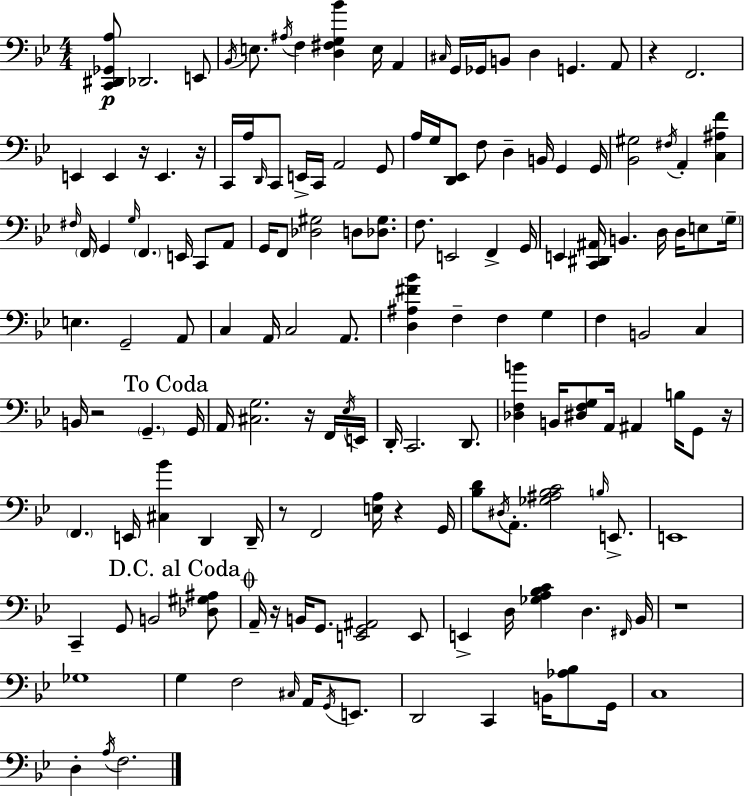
[C2,D#2,Gb2,A3]/e Db2/h. E2/e {Bb2/s} E3/e. {A#3/s} F3/q [D3,F#3,G3,Bb4]/q E3/s A2/q {C#3/s} G2/s Gb2/s B2/e D3/q G2/q. A2/e R/q F2/h. E2/q E2/q R/s E2/q. R/s C2/s A3/s {D2/s} C2/e E2/s C2/s A2/h G2/e A3/s G3/s [D2,Eb2]/e F3/e D3/q B2/s G2/q G2/s [Bb2,G#3]/h {F#3/s} A2/q [C3,A#3,F4]/q {F#3/s} F2/s G2/q {G3/s} F2/q. E2/s C2/e A2/e G2/s F2/e [Db3,G#3]/h D3/e [Db3,G#3]/e. F3/e. E2/h F2/q G2/s E2/q [C2,D#2,A#2]/s B2/q. D3/s D3/s E3/e G3/s E3/q. G2/h A2/e C3/q A2/s C3/h A2/e. [D3,A#3,F#4,Bb4]/q F3/q F3/q G3/q F3/q B2/h C3/q B2/s R/h G2/q. G2/s A2/s [C#3,G3]/h. R/s F2/s {Eb3/s} E2/s D2/s C2/h. D2/e. [Db3,F3,B4]/q B2/s [D#3,F3,G3]/e A2/s A#2/q B3/s G2/e R/s F2/q. E2/s [C#3,Bb4]/q D2/q D2/s R/e F2/h [E3,A3]/s R/q G2/s [Bb3,D4]/e {D#3/s} A2/e. [Gb3,A#3,Bb3,C4]/h {B3/s} E2/e. E2/w C2/q G2/e B2/h [Db3,G#3,A#3]/e A2/s R/s B2/s G2/e. [E2,G2,A#2]/h E2/e E2/q D3/s [Gb3,A3,Bb3,C4]/q D3/q. {F#2/s} Bb2/s R/w Gb3/w G3/q F3/h {C#3/s} A2/s {G2/s} E2/e. D2/h C2/q B2/s [Ab3,Bb3]/e G2/s C3/w D3/q {A3/s} F3/h.